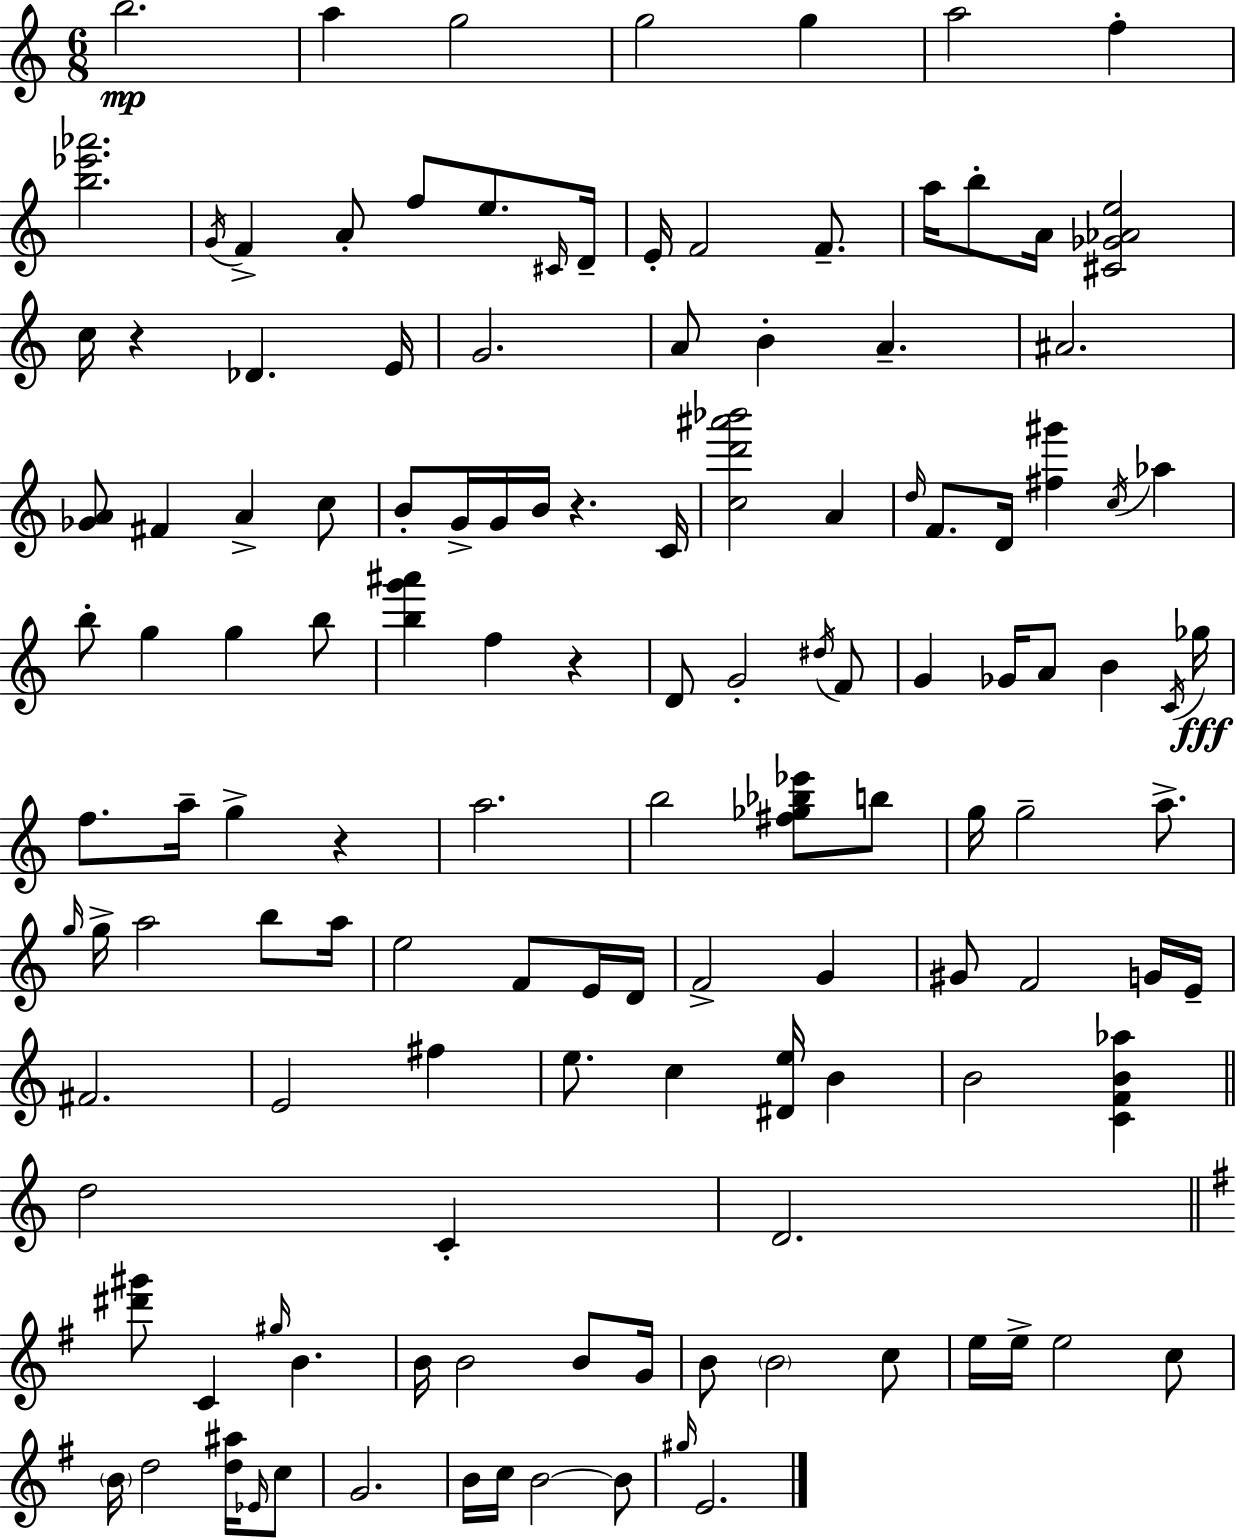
B5/h. A5/q G5/h G5/h G5/q A5/h F5/q [B5,Eb6,Ab6]/h. {G4/s} F4/q A4/e F5/e E5/e. {C#4/s} D4/s E4/s F4/h F4/e. A5/s B5/e A4/s [C#4,Gb4,Ab4,E5]/h C5/s R/q Db4/q. E4/s G4/h. A4/e B4/q A4/q. A#4/h. [Gb4,A4]/e F#4/q A4/q C5/e B4/e G4/s G4/s B4/s R/q. C4/s [C5,D6,A#6,Bb6]/h A4/q {D5/s} F4/e. D4/s [F#5,G#6]/q {C5/s} Ab5/q B5/e G5/q G5/q B5/e [B5,G6,A#6]/q F5/q R/q D4/e G4/h {D#5/s} F4/e G4/q Gb4/s A4/e B4/q {C4/s} Gb5/s F5/e. A5/s G5/q R/q A5/h. B5/h [F#5,Gb5,Bb5,Eb6]/e B5/e G5/s G5/h A5/e. {G5/s} G5/s A5/h B5/e A5/s E5/h F4/e E4/s D4/s F4/h G4/q G#4/e F4/h G4/s E4/s F#4/h. E4/h F#5/q E5/e. C5/q [D#4,E5]/s B4/q B4/h [C4,F4,B4,Ab5]/q D5/h C4/q D4/h. [D#6,G#6]/e C4/q {G#5/s} B4/q. B4/s B4/h B4/e G4/s B4/e B4/h C5/e E5/s E5/s E5/h C5/e B4/s D5/h [D5,A#5]/s {Eb4/s} C5/e G4/h. B4/s C5/s B4/h B4/e {G#5/s} E4/h.